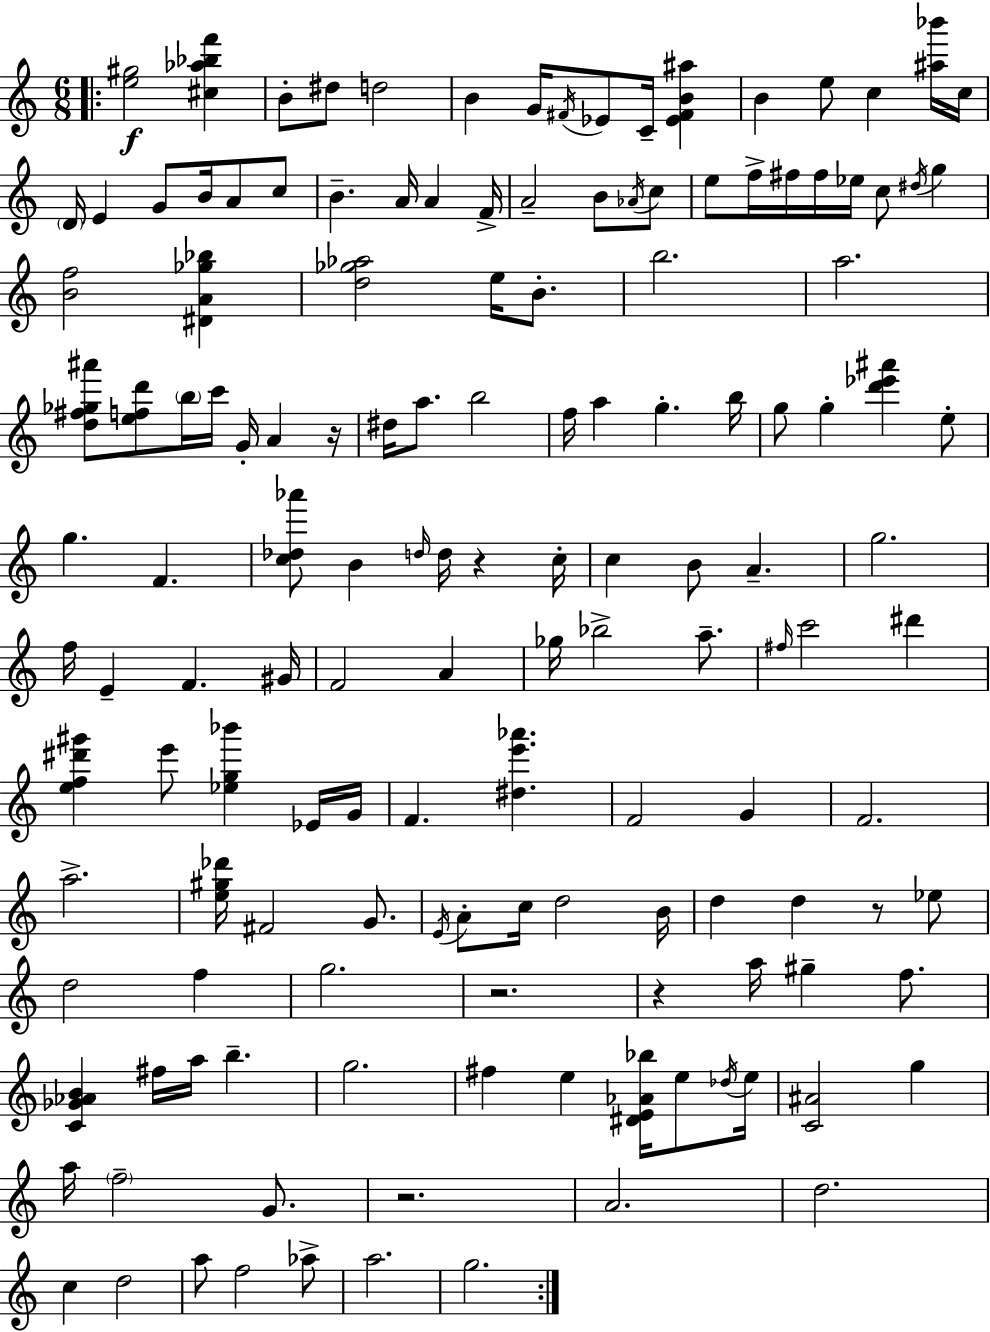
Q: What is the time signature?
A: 6/8